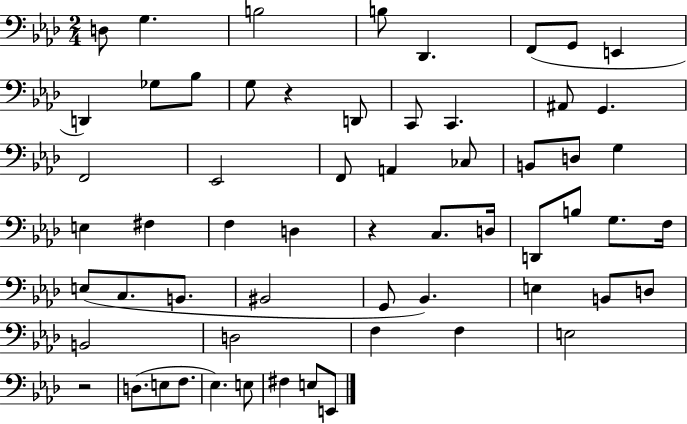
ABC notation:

X:1
T:
M:2/4
L:1/8
K:Ab clef=bass
=D, G,3 | =B,4 | =B, D,,3 | (F,, G,, =E,,2 |
=D,,2) _G, B, | G, z2 =D,, | C,, C,,3 | ^A,, G,,3 |
F,,4 | E,,4 | F,, =A,,2 _C, | =B,, =D, G,2 |
=E,2 ^F,2 | F,2 =D,2 | z2 C,3/2 =D,/2 | =D,, =B, G,3/2 F,/2 |
(=E, C,3/2 =B,,3/2 | ^B,,4 | G,, B,,3) | =E,2 =B,, =D, |
=B,,4 | =D,4 | F,2 F,2 | =E,4 |
z4 | (=D,3/2 =E, F,3/2 | E,3) =E, | ^F,2 =E, =E,, |]